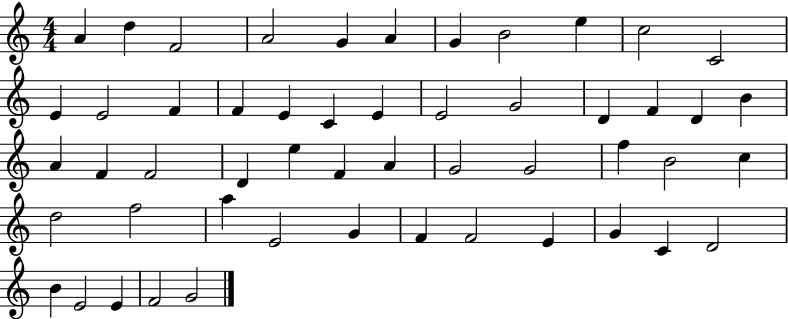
A4/q D5/q F4/h A4/h G4/q A4/q G4/q B4/h E5/q C5/h C4/h E4/q E4/h F4/q F4/q E4/q C4/q E4/q E4/h G4/h D4/q F4/q D4/q B4/q A4/q F4/q F4/h D4/q E5/q F4/q A4/q G4/h G4/h F5/q B4/h C5/q D5/h F5/h A5/q E4/h G4/q F4/q F4/h E4/q G4/q C4/q D4/h B4/q E4/h E4/q F4/h G4/h